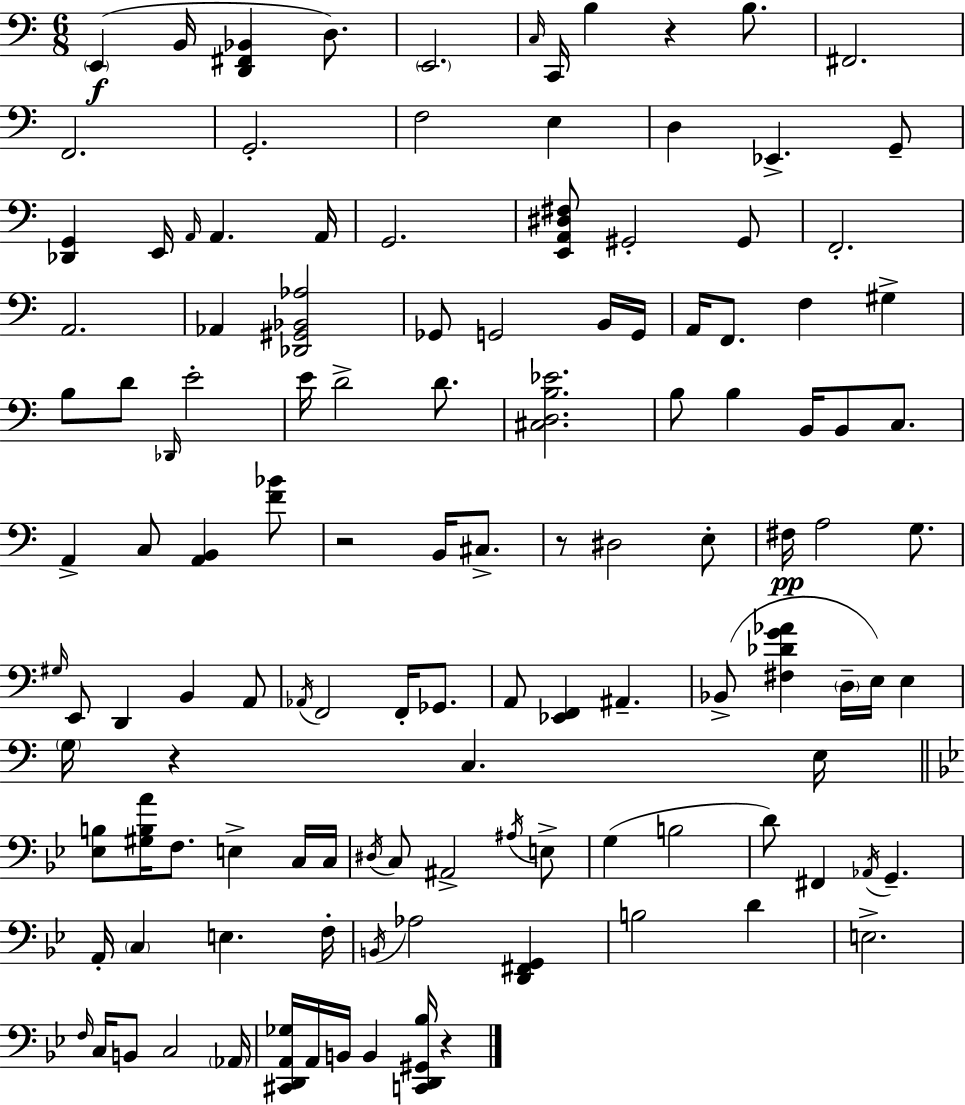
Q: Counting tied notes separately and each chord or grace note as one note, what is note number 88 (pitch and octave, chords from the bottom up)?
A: C3